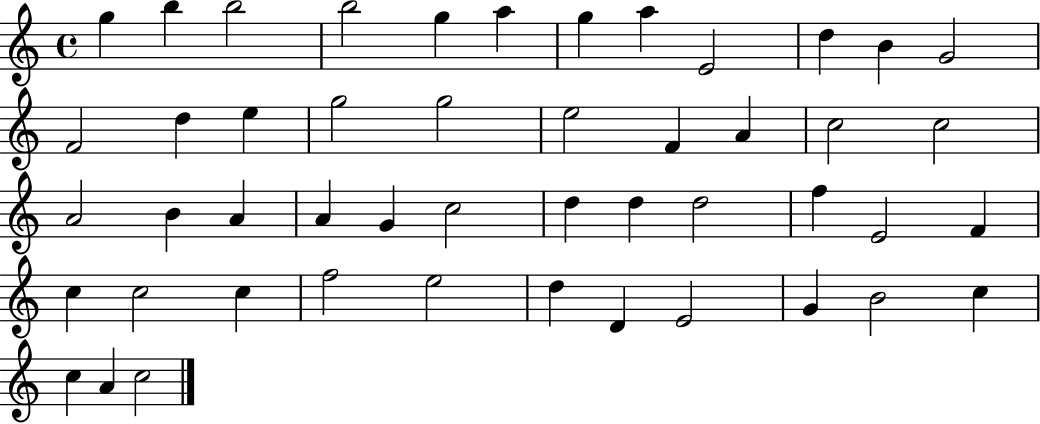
{
  \clef treble
  \time 4/4
  \defaultTimeSignature
  \key c \major
  g''4 b''4 b''2 | b''2 g''4 a''4 | g''4 a''4 e'2 | d''4 b'4 g'2 | \break f'2 d''4 e''4 | g''2 g''2 | e''2 f'4 a'4 | c''2 c''2 | \break a'2 b'4 a'4 | a'4 g'4 c''2 | d''4 d''4 d''2 | f''4 e'2 f'4 | \break c''4 c''2 c''4 | f''2 e''2 | d''4 d'4 e'2 | g'4 b'2 c''4 | \break c''4 a'4 c''2 | \bar "|."
}